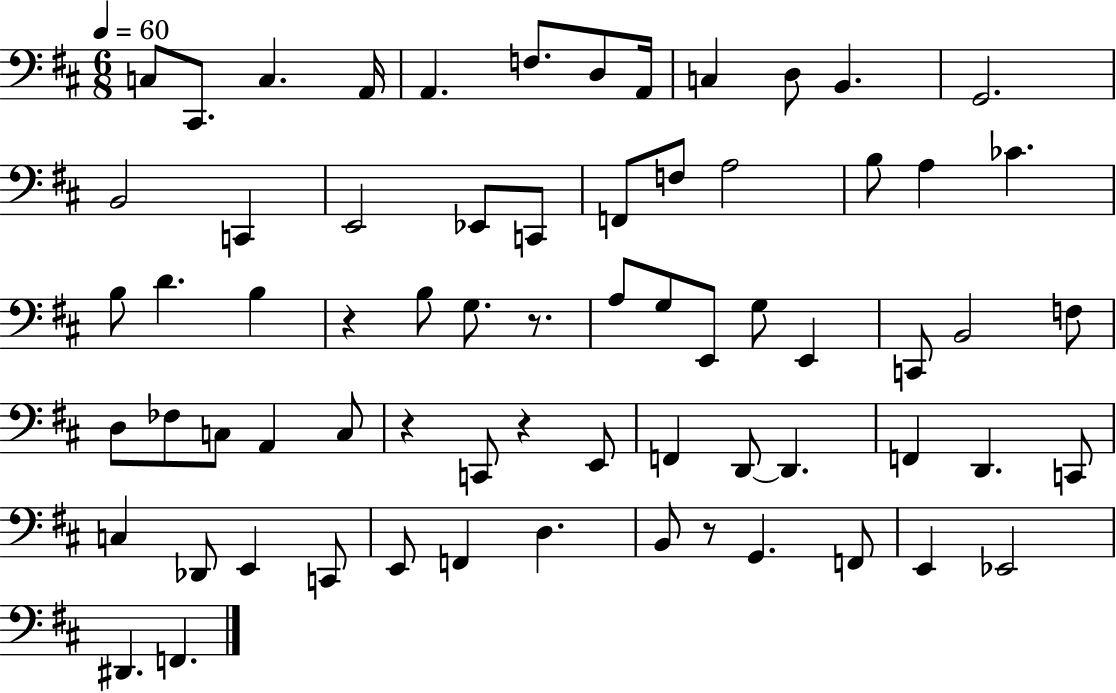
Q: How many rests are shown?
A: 5